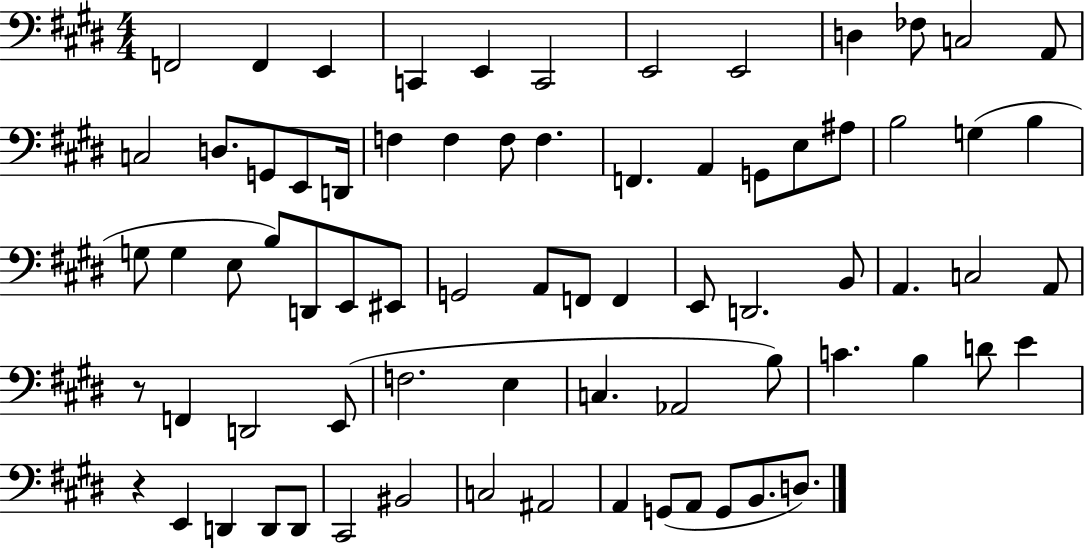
F2/h F2/q E2/q C2/q E2/q C2/h E2/h E2/h D3/q Fb3/e C3/h A2/e C3/h D3/e. G2/e E2/e D2/s F3/q F3/q F3/e F3/q. F2/q. A2/q G2/e E3/e A#3/e B3/h G3/q B3/q G3/e G3/q E3/e B3/e D2/e E2/e E#2/e G2/h A2/e F2/e F2/q E2/e D2/h. B2/e A2/q. C3/h A2/e R/e F2/q D2/h E2/e F3/h. E3/q C3/q. Ab2/h B3/e C4/q. B3/q D4/e E4/q R/q E2/q D2/q D2/e D2/e C#2/h B#2/h C3/h A#2/h A2/q G2/e A2/e G2/e B2/e. D3/e.